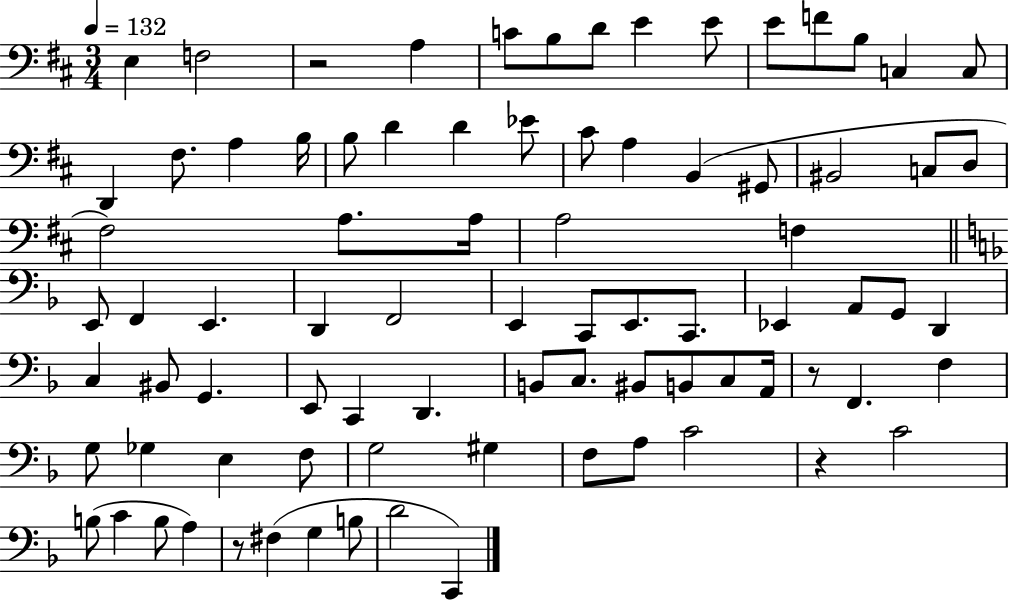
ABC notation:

X:1
T:
M:3/4
L:1/8
Q:1/4=132
K:D clef=bass
E,2 =F,4 | z4 A,2 | =C B, D E2 E | E =F B, =C,2 =C, |
D,,2 F,3/2 A,2 B,/2 | B, D2 D2 _E | C A,2 (B,,2 ^G,, | ^B,,4 =C, D, |
F,4) A,3/2 A,/2 | A,4 =F,2 ||
K:F clef=bass
E,, F,,2 E,,3 | D,,2 F,,4 | E,,2 C,, E,,3/2 C,,3/2 | _E,,2 A,, G,, D,,2 |
C,2 ^B,, G,,3 | E,, C,,2 D,,3 | =B,, C,3/2 ^B,, =B,, C, A,,/2 | z F,,3 F,2 |
G, _G,2 E,2 F, | G,4 ^G,2 | F, A, C4 | z2 C4 |
(=B, C2 =B, A,2) | z (^F,2 G,2 =B, | D4 C,,2) |]